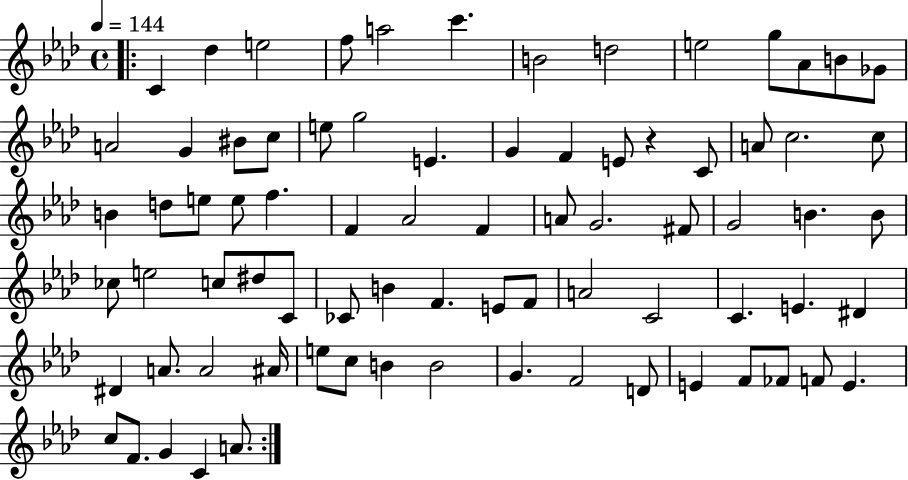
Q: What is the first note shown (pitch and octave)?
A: C4